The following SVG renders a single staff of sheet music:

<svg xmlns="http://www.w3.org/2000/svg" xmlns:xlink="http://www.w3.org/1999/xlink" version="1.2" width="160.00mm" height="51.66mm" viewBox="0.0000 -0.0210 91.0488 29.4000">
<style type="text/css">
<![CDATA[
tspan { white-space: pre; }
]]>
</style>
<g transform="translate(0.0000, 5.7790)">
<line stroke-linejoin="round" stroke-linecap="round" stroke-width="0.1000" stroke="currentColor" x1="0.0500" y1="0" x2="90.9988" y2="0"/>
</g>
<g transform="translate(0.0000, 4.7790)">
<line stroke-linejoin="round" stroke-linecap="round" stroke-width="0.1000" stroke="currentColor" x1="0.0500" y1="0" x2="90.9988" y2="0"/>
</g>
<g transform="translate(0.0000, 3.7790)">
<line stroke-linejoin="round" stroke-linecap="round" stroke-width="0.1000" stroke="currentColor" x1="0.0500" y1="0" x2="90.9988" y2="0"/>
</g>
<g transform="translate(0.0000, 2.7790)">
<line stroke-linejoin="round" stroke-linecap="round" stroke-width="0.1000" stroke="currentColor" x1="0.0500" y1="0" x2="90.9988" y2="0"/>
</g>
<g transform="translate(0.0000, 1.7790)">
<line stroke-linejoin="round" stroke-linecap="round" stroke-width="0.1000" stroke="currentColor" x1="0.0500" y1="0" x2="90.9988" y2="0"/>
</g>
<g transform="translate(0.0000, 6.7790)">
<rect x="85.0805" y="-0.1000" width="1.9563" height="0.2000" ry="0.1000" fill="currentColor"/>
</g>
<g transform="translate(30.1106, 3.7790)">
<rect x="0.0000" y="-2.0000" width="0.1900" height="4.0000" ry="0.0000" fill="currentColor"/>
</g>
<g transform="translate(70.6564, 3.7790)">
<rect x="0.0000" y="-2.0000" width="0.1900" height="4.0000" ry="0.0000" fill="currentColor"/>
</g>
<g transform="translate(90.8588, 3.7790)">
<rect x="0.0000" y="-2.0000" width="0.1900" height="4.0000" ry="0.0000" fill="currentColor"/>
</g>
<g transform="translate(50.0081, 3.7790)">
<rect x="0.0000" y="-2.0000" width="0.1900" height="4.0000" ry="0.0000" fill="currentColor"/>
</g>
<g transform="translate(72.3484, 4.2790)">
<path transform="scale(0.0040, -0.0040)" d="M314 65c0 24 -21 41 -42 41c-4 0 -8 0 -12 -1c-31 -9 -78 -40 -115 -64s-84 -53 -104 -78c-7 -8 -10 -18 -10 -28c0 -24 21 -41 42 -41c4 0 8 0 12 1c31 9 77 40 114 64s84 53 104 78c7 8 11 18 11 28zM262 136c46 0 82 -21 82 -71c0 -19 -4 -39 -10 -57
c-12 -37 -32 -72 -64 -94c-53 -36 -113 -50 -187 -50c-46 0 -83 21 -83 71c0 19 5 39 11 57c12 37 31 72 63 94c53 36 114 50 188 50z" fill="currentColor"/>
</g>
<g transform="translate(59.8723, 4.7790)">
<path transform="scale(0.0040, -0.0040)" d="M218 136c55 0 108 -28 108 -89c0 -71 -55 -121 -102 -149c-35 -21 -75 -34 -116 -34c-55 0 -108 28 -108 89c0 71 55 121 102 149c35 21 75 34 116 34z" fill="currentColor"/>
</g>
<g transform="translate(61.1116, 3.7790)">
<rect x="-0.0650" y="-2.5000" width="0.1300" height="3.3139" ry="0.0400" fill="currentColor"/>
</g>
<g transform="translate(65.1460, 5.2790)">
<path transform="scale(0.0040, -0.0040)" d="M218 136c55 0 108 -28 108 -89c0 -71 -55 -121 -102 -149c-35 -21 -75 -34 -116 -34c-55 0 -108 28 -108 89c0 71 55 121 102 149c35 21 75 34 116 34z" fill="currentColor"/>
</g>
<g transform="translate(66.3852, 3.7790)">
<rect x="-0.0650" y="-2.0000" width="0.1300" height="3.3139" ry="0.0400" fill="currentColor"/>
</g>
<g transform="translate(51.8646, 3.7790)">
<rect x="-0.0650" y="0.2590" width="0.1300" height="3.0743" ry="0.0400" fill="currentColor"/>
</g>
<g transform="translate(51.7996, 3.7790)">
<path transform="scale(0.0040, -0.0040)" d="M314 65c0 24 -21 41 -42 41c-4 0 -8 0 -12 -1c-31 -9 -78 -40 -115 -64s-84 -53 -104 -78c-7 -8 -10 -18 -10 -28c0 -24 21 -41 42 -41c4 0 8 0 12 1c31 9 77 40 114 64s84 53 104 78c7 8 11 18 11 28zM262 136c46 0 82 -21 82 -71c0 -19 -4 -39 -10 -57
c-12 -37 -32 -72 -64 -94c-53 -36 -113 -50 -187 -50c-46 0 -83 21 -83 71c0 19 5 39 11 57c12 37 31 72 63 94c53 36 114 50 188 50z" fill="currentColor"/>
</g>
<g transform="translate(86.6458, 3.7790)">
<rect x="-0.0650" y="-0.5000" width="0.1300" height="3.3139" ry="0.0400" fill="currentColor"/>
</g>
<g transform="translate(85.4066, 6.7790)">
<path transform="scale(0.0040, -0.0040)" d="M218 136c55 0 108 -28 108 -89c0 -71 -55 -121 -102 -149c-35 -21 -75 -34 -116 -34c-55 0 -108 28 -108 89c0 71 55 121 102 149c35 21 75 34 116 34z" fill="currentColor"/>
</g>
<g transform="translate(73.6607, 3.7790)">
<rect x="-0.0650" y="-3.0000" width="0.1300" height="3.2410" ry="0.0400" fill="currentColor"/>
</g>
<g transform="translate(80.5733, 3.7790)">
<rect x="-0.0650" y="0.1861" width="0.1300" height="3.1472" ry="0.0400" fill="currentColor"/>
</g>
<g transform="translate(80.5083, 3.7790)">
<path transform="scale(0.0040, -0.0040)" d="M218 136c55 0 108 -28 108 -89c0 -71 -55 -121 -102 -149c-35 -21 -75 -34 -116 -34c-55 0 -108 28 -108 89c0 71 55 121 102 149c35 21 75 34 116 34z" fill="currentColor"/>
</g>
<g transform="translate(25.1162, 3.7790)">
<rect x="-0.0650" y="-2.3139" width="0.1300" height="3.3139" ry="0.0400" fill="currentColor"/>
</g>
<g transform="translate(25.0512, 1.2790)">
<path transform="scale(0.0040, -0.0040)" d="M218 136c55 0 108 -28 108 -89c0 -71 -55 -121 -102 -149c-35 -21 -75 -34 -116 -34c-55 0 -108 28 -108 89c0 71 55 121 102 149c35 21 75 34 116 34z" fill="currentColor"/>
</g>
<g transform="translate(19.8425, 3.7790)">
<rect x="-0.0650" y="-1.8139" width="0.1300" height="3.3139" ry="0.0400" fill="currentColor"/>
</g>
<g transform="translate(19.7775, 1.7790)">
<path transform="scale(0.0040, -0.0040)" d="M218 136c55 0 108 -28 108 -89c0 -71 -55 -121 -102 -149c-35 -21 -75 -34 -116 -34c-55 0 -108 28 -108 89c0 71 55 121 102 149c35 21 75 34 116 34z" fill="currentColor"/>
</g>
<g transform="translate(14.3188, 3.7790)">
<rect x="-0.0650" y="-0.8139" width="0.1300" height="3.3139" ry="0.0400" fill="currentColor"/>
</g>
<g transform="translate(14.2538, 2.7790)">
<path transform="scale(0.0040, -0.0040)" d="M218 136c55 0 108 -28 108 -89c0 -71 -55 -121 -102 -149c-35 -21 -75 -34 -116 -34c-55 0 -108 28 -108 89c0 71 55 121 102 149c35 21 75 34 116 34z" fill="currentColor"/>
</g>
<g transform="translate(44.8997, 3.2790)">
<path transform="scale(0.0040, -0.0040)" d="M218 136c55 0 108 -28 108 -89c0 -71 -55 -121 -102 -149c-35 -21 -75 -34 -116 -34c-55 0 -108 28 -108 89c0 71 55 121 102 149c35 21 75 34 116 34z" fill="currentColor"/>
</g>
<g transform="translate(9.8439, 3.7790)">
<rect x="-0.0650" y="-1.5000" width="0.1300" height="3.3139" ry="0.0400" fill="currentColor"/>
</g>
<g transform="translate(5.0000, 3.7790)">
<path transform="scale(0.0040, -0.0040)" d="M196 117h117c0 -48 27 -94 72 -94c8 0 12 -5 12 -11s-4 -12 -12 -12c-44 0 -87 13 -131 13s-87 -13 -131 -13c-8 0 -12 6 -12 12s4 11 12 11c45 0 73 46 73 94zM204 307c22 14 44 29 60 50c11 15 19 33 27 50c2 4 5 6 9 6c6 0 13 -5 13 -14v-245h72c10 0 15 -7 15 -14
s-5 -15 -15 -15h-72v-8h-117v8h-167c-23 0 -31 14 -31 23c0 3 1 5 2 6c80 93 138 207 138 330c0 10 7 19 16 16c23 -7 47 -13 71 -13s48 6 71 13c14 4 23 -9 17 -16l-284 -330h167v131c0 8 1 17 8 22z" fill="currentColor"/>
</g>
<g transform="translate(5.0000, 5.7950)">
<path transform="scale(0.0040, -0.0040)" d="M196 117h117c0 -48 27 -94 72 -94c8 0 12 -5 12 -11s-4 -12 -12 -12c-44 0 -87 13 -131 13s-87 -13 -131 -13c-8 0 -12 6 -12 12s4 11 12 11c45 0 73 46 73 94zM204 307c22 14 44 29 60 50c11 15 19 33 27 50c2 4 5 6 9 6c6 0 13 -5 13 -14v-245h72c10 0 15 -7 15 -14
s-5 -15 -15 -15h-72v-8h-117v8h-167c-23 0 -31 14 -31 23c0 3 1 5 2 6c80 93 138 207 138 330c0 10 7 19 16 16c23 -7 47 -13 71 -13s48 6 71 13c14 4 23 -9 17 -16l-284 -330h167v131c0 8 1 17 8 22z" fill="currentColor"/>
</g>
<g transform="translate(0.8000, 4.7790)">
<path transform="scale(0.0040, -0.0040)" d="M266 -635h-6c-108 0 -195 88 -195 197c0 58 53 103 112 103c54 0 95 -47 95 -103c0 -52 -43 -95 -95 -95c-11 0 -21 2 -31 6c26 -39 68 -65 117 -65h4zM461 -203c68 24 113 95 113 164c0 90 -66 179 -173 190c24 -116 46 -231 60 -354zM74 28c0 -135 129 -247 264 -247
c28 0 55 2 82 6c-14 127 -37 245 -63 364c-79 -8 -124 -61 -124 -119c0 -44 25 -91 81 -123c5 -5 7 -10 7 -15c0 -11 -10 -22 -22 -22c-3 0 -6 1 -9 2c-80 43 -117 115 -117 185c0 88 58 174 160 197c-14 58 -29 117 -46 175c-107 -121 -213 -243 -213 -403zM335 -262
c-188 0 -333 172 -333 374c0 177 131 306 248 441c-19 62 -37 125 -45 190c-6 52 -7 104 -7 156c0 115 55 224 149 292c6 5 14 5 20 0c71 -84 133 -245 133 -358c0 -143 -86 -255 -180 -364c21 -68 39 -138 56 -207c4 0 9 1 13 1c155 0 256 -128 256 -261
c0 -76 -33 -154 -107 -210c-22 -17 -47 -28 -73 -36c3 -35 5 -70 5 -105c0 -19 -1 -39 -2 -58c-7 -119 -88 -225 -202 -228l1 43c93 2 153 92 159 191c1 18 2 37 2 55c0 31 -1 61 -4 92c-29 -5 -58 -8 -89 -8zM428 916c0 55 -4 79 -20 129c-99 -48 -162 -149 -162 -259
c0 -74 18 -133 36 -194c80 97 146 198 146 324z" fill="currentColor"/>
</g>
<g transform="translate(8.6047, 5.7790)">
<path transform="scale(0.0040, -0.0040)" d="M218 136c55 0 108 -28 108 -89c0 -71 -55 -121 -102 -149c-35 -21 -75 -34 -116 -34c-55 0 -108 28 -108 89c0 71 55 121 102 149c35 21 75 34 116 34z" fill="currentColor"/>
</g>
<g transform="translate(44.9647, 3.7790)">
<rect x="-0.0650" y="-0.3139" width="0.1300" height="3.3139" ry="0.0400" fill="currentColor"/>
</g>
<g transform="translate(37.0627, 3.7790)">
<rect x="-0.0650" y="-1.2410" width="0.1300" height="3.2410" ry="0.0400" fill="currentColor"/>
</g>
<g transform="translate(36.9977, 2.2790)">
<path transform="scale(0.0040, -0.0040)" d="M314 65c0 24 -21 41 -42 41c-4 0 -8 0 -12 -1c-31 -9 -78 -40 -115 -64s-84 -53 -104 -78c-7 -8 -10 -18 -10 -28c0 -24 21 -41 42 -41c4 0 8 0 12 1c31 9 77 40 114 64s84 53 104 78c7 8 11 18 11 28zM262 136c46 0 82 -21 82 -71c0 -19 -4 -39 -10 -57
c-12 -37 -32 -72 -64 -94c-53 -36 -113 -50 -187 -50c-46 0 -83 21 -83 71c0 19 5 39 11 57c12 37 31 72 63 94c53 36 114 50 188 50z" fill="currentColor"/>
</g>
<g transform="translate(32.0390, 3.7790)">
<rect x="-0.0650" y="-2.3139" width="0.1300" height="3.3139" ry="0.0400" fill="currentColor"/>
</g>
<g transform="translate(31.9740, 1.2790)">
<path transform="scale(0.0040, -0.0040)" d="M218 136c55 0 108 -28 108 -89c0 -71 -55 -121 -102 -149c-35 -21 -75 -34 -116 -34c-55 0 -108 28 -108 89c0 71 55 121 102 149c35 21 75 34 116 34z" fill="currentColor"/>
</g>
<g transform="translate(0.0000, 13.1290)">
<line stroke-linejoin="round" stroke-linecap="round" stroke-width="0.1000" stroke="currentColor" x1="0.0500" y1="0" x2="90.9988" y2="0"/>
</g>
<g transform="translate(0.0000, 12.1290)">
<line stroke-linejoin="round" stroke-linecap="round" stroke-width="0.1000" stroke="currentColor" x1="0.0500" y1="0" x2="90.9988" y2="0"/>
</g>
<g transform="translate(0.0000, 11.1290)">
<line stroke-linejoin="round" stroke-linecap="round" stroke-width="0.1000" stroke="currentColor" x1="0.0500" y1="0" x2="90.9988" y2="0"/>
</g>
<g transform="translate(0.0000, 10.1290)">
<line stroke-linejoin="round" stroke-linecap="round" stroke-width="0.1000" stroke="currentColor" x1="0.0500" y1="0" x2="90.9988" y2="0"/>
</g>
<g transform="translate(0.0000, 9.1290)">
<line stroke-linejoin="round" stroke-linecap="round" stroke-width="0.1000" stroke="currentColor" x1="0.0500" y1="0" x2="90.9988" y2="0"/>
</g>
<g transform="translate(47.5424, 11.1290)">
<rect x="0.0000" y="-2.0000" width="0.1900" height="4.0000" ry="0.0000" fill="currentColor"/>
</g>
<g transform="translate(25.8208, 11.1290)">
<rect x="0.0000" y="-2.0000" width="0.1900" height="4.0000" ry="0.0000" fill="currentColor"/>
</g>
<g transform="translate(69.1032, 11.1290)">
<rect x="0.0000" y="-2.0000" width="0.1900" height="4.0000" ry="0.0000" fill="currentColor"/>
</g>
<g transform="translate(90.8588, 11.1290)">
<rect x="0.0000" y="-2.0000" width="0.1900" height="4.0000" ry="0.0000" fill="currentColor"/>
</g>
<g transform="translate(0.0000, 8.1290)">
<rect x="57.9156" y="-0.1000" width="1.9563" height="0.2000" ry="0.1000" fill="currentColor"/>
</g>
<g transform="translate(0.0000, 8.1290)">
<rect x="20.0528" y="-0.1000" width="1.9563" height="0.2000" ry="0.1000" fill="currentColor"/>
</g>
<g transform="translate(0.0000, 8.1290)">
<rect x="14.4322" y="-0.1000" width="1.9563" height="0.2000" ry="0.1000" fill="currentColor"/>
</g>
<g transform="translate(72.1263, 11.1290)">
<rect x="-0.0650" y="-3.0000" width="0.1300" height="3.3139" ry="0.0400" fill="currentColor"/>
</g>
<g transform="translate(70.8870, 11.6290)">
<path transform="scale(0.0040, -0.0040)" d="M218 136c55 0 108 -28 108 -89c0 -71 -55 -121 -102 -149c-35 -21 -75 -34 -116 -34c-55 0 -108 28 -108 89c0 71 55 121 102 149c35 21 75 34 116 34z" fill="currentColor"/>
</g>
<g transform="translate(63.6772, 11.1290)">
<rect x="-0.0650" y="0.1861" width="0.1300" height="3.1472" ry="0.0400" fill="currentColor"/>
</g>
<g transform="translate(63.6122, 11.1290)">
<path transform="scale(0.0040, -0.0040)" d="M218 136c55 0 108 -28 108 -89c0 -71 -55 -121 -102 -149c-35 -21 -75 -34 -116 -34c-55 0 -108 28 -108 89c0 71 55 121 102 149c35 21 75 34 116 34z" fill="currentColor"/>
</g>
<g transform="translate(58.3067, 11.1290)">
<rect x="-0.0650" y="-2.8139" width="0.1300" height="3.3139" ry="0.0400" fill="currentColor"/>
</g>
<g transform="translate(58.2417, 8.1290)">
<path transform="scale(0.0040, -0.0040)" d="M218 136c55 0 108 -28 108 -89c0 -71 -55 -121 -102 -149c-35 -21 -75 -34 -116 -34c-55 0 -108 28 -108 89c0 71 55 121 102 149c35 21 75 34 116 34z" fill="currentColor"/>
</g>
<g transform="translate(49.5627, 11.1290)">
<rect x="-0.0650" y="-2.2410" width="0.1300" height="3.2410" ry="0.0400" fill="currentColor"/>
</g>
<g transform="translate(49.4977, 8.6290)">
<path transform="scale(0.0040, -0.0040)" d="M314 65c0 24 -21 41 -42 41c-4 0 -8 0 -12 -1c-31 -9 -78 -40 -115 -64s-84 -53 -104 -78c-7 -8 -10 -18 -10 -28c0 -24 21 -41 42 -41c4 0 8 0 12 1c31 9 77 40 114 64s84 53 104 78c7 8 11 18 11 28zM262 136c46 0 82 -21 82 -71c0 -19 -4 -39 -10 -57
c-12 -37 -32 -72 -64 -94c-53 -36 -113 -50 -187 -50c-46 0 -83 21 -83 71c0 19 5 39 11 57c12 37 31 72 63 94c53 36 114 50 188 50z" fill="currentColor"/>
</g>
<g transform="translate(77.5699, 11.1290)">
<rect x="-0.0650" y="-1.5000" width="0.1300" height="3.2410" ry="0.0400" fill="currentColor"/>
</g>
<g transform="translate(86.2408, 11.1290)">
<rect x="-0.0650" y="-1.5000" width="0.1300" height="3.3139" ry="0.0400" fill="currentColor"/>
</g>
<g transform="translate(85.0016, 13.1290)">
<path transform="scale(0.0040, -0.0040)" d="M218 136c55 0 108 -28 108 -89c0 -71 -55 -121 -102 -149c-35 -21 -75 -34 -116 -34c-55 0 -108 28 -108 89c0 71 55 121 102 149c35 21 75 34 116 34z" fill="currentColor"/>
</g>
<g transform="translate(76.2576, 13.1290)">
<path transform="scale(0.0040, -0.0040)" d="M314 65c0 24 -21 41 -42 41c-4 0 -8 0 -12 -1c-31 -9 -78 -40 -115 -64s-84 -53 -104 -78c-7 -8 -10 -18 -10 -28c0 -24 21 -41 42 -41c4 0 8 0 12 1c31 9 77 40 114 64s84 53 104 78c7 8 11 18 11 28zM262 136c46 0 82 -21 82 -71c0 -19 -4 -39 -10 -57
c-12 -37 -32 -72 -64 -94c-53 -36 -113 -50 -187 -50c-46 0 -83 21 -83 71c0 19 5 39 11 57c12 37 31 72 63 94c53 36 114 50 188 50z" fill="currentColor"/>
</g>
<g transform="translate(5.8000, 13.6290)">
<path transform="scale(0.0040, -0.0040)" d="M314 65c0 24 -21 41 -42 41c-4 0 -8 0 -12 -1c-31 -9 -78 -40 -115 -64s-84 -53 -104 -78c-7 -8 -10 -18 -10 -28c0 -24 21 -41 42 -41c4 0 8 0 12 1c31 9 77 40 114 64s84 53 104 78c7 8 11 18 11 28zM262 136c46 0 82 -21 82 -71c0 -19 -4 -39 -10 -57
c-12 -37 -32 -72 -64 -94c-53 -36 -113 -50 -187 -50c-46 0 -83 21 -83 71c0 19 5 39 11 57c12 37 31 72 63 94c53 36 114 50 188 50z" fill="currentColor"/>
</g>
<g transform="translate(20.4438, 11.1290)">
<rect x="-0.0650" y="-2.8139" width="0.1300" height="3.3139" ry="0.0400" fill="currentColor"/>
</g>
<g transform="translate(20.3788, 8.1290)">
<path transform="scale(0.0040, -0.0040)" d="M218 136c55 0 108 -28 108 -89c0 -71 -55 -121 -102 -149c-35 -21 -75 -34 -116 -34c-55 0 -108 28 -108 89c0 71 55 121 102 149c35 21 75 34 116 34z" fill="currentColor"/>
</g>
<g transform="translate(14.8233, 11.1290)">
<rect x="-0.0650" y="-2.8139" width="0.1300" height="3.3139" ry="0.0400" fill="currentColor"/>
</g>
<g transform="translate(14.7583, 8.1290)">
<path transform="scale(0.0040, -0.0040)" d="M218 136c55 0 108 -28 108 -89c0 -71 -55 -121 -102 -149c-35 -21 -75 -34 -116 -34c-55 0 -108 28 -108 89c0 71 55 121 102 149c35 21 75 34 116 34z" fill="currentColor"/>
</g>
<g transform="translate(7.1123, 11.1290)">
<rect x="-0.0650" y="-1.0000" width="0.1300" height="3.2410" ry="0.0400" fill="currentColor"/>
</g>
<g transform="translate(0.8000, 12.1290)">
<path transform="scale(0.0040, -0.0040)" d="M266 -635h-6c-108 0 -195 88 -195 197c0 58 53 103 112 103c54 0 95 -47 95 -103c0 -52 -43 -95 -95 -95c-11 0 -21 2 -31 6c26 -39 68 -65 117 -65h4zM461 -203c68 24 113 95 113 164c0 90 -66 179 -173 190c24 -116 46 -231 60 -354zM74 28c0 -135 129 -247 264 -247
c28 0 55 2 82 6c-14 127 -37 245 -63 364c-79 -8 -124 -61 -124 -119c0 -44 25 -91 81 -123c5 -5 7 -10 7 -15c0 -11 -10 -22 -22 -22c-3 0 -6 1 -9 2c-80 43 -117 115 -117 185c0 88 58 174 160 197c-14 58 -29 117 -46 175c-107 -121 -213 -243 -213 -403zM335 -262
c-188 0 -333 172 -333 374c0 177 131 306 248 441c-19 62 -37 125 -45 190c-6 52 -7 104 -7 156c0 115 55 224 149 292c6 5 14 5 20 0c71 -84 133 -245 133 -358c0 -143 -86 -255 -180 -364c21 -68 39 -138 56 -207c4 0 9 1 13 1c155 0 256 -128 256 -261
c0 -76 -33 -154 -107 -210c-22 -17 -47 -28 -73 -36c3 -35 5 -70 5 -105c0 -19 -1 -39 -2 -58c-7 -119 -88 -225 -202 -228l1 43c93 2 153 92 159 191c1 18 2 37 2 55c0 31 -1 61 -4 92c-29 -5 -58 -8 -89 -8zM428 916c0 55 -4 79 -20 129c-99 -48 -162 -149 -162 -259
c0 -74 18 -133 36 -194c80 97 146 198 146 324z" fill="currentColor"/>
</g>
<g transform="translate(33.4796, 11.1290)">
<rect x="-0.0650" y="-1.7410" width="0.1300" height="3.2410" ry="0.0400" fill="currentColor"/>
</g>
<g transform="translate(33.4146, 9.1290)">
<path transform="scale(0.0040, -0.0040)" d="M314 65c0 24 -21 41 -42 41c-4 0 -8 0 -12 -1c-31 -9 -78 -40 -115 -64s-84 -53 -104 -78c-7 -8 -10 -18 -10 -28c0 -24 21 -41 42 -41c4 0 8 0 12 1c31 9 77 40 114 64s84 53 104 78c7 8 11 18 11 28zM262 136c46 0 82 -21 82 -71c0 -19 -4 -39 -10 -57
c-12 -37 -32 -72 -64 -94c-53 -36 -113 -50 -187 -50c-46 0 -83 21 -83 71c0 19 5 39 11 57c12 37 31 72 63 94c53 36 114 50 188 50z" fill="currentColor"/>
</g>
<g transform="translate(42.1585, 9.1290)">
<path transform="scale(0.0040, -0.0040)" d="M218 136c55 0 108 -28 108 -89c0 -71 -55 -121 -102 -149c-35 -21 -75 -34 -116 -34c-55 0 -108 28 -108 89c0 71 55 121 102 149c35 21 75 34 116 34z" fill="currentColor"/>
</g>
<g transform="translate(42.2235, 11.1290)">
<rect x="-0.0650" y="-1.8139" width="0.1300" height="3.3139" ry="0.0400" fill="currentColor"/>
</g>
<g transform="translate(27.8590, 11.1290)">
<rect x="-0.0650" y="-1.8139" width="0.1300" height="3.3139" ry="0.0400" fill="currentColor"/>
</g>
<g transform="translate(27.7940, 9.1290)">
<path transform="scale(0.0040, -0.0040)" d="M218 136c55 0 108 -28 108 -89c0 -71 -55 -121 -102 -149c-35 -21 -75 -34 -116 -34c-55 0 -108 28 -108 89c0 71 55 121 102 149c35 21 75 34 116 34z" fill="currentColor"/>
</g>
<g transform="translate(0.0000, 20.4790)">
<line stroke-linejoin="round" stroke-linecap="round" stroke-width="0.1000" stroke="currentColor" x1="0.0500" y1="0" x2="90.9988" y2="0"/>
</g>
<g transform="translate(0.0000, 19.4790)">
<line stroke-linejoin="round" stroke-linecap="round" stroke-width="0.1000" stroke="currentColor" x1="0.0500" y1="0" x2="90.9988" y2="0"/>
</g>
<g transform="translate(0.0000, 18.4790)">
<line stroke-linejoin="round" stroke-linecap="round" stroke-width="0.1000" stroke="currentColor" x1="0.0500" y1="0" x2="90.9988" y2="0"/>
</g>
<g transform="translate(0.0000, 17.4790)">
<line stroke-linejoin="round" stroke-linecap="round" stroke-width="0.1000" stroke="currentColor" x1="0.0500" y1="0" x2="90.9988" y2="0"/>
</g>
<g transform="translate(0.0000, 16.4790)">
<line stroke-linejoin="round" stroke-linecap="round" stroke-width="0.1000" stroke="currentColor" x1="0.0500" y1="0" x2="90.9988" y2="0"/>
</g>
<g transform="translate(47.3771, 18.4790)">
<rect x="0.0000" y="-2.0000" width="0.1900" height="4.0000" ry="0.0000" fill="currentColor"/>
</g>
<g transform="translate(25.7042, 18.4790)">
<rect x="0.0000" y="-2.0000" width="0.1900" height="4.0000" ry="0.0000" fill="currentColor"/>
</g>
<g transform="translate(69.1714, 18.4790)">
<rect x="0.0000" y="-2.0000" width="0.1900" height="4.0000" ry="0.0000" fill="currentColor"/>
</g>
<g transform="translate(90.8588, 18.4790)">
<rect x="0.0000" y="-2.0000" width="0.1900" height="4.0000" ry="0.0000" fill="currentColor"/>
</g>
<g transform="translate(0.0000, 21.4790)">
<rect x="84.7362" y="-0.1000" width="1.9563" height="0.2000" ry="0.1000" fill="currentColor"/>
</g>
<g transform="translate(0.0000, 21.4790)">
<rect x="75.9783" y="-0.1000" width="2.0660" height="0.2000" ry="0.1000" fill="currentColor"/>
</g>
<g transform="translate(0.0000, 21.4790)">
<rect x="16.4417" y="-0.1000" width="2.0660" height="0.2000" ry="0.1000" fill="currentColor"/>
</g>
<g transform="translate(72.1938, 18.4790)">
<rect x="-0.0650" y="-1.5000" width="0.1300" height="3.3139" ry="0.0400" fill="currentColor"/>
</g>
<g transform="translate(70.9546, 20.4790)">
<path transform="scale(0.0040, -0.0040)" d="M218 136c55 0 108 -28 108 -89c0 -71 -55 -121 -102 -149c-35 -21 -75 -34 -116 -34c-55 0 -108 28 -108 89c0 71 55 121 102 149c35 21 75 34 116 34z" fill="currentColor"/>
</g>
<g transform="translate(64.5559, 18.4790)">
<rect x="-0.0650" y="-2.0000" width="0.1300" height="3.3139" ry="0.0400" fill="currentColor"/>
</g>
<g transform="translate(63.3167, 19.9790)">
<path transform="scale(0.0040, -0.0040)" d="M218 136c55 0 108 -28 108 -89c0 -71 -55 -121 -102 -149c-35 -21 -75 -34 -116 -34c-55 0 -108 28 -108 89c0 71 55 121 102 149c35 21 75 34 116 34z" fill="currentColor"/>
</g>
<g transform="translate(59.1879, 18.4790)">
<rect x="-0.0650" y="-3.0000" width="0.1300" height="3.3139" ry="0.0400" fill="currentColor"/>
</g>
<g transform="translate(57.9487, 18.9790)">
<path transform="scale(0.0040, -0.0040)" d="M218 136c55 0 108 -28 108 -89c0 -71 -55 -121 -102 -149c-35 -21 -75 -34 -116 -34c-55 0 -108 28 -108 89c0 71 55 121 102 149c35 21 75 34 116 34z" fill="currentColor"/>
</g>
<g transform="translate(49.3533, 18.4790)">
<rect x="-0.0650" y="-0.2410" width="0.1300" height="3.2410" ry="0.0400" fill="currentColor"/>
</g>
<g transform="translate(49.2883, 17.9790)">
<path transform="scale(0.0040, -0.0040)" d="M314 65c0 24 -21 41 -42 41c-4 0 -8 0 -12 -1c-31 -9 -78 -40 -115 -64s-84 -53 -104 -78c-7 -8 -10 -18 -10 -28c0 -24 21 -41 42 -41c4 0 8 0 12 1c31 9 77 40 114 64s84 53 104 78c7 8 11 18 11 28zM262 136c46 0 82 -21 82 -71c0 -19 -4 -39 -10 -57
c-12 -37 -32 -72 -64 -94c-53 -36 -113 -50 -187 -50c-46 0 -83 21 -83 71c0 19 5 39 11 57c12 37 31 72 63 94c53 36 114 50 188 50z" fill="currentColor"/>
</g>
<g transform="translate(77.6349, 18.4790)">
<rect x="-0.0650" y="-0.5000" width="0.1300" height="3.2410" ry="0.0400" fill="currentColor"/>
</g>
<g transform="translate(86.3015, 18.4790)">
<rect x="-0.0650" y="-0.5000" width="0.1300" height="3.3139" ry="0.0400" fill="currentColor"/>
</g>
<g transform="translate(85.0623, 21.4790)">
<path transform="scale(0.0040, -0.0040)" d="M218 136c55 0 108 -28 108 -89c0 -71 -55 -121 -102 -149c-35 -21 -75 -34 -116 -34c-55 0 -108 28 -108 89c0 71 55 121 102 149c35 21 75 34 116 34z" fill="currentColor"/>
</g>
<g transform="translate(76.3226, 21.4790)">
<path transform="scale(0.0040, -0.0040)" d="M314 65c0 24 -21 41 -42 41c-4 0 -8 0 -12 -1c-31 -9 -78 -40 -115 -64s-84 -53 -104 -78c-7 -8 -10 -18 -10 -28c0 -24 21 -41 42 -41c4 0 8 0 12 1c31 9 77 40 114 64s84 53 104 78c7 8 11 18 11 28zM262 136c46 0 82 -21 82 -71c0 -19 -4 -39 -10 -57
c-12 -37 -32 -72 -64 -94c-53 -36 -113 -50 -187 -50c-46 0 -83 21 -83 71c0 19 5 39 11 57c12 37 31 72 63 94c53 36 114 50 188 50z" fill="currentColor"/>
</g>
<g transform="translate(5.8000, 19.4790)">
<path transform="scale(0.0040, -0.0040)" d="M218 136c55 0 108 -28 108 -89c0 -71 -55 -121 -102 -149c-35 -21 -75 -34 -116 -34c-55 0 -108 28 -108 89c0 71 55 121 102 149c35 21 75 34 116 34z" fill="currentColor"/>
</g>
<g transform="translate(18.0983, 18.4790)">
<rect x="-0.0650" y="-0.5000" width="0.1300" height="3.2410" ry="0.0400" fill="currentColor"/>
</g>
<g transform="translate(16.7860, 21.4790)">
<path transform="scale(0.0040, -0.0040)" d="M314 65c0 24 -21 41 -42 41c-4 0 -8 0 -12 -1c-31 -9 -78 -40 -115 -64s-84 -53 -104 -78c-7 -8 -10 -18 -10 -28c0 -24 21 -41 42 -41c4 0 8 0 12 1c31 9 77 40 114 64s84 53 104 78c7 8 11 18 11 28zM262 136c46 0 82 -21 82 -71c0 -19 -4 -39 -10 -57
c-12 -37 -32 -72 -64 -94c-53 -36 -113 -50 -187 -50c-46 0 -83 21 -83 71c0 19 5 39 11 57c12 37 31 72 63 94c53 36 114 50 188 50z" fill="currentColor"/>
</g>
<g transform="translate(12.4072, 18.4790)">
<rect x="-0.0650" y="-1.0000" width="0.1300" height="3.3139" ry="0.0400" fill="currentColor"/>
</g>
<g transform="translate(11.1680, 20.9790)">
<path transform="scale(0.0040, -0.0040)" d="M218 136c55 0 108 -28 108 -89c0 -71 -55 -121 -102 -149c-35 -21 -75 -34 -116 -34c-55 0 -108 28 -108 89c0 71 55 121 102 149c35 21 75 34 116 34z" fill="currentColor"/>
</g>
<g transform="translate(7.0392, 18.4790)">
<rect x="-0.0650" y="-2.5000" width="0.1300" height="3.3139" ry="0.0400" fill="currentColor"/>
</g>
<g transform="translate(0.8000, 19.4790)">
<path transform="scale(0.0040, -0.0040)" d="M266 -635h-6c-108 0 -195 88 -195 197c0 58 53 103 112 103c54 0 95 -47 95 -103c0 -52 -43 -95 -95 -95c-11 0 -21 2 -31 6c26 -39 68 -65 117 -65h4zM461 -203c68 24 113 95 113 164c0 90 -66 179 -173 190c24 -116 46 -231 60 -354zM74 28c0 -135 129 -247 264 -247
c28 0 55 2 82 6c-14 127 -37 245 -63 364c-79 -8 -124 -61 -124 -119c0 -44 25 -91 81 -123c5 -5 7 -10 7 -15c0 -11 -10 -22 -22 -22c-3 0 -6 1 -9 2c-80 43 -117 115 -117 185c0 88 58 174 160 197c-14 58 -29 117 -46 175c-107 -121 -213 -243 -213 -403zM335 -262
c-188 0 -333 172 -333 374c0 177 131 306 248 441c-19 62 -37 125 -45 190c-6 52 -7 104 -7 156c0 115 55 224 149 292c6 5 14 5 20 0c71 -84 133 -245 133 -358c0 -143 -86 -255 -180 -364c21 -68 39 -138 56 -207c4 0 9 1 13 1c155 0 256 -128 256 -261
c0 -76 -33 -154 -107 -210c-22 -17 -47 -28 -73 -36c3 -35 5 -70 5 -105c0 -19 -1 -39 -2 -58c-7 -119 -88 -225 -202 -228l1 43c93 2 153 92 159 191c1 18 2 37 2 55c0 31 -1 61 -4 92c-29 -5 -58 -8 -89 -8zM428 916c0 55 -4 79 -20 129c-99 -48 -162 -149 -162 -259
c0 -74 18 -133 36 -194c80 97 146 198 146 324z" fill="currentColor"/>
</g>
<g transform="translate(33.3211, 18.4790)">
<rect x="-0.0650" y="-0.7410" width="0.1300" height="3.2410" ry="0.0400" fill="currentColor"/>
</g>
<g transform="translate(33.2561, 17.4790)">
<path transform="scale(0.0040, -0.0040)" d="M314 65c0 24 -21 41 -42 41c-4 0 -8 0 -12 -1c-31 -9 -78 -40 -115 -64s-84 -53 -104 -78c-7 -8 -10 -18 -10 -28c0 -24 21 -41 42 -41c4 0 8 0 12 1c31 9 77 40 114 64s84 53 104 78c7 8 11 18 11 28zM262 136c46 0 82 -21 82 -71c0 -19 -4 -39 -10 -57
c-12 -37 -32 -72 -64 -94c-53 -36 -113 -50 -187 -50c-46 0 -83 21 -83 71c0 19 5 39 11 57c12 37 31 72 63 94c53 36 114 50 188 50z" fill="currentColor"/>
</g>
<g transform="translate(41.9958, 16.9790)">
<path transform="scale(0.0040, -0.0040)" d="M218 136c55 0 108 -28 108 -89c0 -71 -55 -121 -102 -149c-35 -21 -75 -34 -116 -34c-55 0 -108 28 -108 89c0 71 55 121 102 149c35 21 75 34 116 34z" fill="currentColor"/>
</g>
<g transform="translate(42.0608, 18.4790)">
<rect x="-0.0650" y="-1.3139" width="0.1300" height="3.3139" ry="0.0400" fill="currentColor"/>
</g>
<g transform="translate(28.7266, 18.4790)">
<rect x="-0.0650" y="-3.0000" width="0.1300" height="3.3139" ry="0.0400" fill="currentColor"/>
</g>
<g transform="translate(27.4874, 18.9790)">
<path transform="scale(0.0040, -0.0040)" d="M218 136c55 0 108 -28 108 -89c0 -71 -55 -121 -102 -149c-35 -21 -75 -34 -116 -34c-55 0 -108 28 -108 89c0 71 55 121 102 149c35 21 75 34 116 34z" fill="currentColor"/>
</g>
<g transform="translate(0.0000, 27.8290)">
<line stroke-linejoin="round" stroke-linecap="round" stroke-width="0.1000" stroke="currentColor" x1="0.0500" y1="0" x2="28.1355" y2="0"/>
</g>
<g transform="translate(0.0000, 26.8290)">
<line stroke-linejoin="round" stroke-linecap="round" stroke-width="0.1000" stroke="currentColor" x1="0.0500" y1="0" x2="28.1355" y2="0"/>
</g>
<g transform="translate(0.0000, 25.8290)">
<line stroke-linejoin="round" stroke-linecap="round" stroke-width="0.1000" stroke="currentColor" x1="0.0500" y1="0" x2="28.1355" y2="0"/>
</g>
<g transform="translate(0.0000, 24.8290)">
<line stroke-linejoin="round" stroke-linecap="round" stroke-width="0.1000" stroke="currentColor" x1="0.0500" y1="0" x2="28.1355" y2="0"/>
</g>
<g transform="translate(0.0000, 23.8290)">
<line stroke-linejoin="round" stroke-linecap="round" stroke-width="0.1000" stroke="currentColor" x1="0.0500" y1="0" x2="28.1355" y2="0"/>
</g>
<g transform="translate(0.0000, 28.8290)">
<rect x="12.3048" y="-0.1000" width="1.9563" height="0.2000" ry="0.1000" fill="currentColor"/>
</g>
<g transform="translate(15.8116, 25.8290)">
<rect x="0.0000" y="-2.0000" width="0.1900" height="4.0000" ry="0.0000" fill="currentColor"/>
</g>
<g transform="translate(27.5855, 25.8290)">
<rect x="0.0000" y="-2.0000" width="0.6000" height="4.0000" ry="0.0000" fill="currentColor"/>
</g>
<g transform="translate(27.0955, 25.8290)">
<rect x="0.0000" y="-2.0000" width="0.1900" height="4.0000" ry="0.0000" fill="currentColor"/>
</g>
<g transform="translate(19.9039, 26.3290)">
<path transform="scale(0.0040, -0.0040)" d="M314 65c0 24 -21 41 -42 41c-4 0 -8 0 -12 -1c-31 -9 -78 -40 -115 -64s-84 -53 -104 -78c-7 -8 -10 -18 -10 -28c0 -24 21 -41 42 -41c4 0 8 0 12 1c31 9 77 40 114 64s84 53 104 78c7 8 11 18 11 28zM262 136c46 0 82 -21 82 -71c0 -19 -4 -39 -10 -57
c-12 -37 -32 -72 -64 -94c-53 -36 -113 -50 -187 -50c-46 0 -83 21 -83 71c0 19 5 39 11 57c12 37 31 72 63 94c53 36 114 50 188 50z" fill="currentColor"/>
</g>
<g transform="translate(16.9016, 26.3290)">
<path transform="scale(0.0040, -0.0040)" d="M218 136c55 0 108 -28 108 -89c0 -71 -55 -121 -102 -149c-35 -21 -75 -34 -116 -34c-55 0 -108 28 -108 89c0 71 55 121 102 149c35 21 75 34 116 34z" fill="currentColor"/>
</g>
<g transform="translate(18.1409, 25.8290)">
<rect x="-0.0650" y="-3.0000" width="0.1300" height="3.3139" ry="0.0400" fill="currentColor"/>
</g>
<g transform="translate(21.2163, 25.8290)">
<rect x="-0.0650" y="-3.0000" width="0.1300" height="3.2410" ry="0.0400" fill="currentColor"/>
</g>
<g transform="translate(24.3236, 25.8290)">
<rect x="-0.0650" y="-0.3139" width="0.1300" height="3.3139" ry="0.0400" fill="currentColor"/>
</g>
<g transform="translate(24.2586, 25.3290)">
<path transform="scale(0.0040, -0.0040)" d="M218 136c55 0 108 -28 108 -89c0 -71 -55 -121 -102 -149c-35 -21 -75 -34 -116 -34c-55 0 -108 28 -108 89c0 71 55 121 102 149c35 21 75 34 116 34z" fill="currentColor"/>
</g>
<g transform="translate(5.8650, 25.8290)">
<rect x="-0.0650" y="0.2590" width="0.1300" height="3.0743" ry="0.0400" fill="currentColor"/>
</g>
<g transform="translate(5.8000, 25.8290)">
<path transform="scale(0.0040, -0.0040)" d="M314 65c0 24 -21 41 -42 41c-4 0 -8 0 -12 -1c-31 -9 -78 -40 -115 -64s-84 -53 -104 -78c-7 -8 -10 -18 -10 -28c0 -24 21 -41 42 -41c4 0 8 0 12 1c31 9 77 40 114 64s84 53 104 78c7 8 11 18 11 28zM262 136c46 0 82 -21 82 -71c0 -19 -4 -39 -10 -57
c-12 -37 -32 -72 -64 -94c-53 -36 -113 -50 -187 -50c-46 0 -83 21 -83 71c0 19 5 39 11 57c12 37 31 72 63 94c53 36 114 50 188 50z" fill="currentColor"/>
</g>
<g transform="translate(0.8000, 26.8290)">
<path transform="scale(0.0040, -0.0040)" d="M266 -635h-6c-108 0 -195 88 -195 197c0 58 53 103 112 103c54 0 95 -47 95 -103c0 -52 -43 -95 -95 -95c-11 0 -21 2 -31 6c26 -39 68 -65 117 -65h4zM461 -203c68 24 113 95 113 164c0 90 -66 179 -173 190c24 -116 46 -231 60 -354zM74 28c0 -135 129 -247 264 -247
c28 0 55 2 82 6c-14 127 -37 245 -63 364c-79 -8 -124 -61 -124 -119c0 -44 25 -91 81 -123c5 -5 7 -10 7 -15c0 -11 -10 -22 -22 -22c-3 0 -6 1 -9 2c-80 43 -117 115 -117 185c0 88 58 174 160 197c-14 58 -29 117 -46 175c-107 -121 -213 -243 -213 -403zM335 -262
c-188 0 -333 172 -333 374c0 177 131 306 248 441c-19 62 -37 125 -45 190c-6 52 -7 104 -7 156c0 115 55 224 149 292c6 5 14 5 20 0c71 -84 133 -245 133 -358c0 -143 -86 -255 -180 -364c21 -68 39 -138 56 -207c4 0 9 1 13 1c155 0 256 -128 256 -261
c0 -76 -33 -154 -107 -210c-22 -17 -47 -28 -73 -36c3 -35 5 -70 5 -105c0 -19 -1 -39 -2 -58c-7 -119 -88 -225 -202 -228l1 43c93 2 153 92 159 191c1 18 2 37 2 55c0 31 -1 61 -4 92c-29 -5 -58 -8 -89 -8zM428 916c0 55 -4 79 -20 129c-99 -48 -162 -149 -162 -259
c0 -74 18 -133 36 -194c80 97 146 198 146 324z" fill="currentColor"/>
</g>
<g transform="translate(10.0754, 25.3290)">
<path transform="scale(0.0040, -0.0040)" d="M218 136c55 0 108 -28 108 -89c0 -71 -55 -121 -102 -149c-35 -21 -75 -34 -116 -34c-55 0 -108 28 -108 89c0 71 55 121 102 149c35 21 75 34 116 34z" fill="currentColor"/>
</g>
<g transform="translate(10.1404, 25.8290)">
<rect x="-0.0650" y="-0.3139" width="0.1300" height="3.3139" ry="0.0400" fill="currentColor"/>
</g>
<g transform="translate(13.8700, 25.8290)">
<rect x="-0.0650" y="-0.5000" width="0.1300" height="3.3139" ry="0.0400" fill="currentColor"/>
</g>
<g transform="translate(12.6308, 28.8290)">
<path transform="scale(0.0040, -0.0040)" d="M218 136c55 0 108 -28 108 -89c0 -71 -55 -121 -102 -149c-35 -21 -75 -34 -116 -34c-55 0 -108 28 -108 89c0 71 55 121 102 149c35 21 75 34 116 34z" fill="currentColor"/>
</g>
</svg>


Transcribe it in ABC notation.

X:1
T:
M:4/4
L:1/8
K:C
E2 d2 f2 g2 | g2 e4 c2 | B4 G2 F2 | A4 B2 C2 |
D4 a2 a2 | f2 f4 f2 | g4 a2 B2 | A2 E4 E2 |
G2 D2 C4 | A2 d4 e2 | c4 A2 F2 | E2 C4 C2 |
B4 c2 C2 | A2 A4 c2 |]